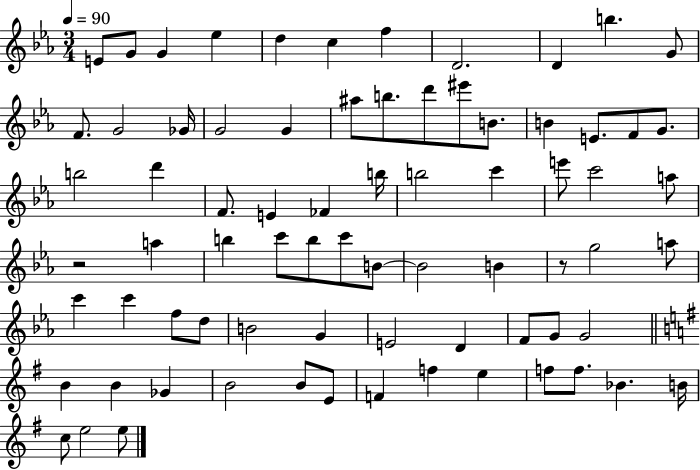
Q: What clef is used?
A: treble